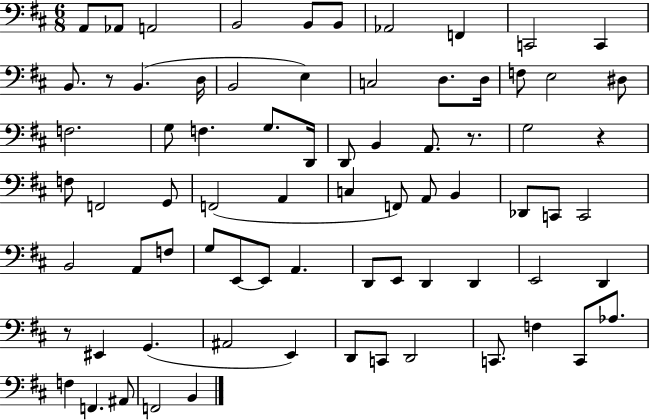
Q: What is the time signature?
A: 6/8